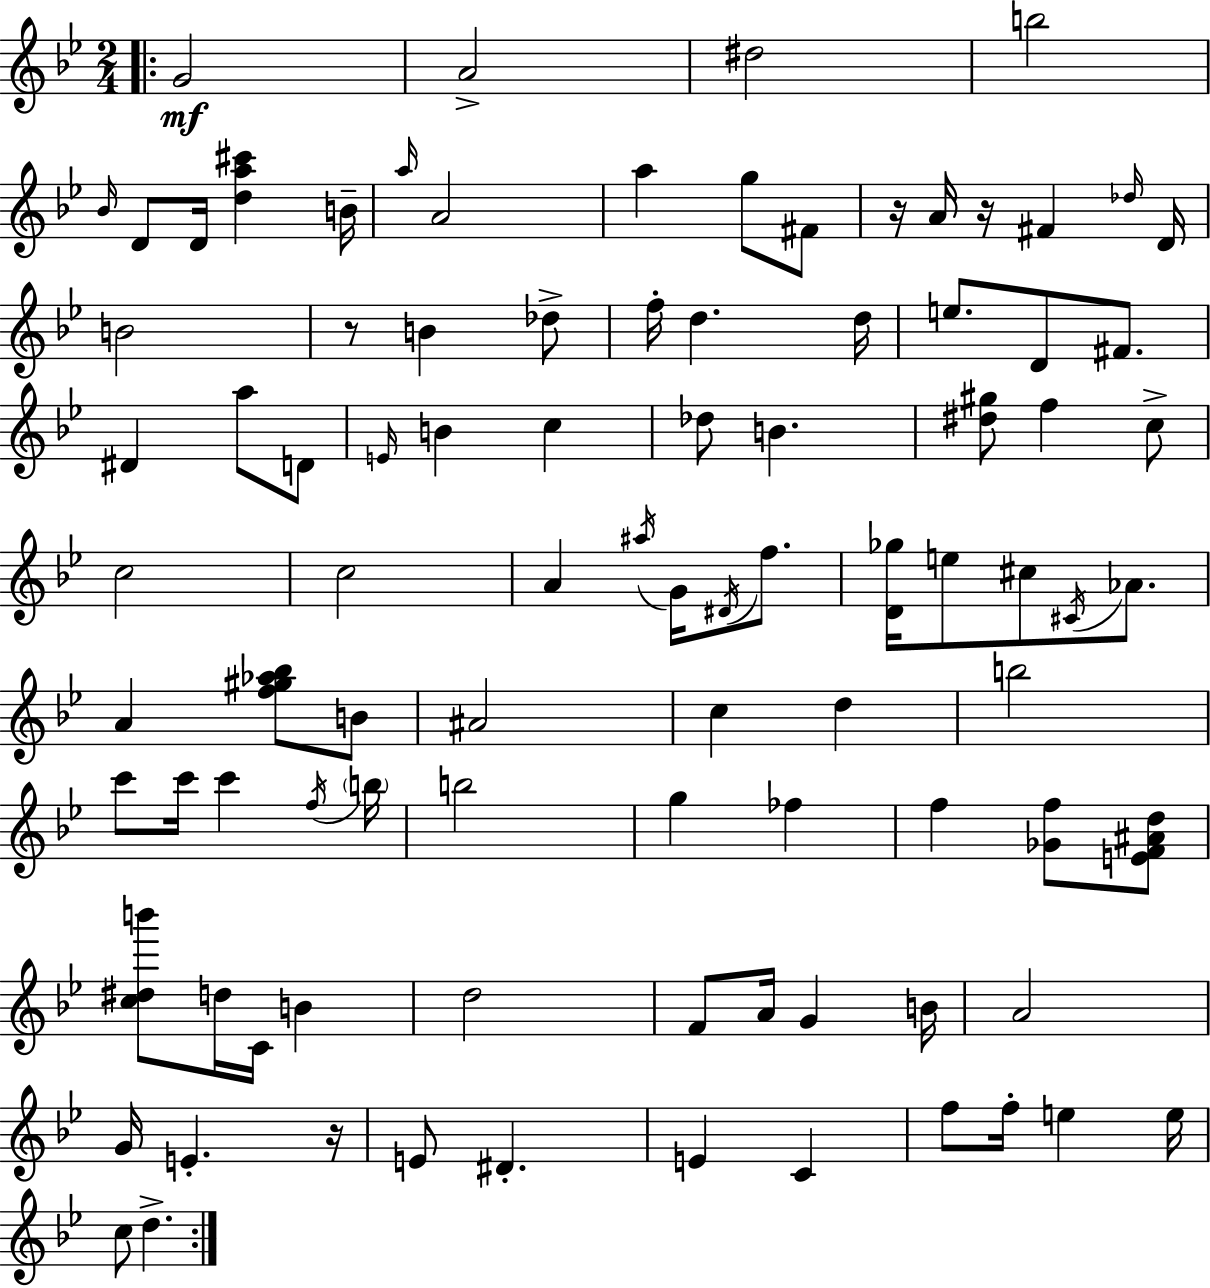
G4/h A4/h D#5/h B5/h {Bb4/s} D4/e D4/s [D5,A5,C#6]/q B4/s {A5/s} A4/h A5/q G5/e F#4/e R/s A4/s R/s F#4/q {Db5/s} D4/s B4/h R/e B4/q Db5/e F5/s D5/q. D5/s E5/e. D4/e F#4/e. D#4/q A5/e D4/e {E4/s} B4/q C5/q Db5/e B4/q. [D#5,G#5]/e F5/q C5/e C5/h C5/h A4/q {A#5/s} G4/s {D#4/s} F5/e. [D4,Gb5]/s E5/e C#5/e {C#4/s} Ab4/e. A4/q [F5,G#5,Ab5,Bb5]/e B4/e A#4/h C5/q D5/q B5/h C6/e C6/s C6/q {F5/s} B5/s B5/h G5/q Fb5/q F5/q [Gb4,F5]/e [E4,F4,A#4,D5]/e [C5,D#5,B6]/e D5/s C4/s B4/q D5/h F4/e A4/s G4/q B4/s A4/h G4/s E4/q. R/s E4/e D#4/q. E4/q C4/q F5/e F5/s E5/q E5/s C5/e D5/q.